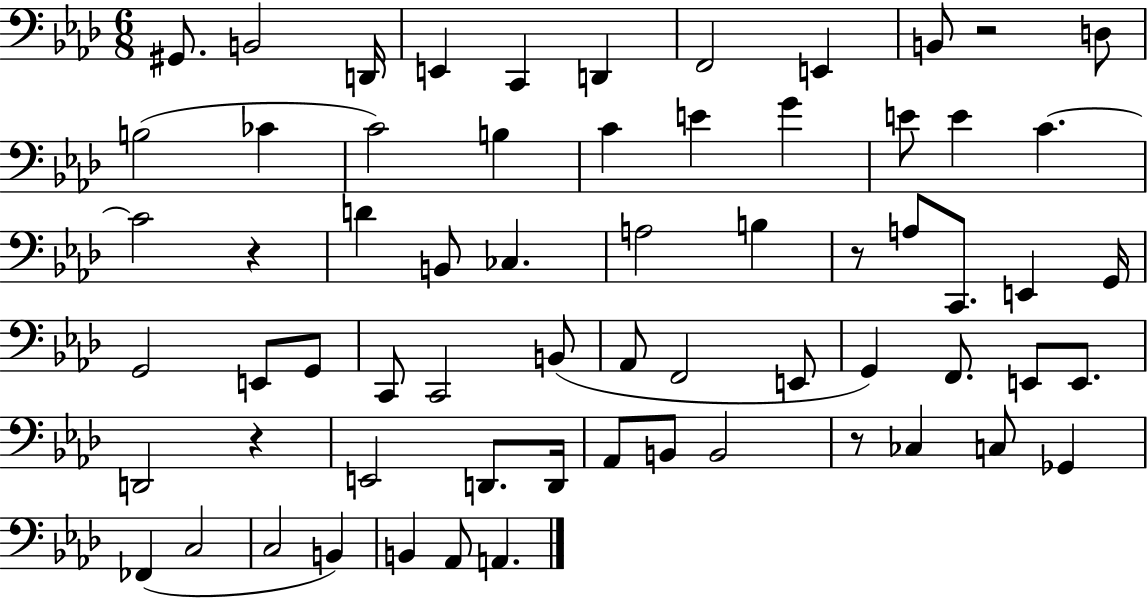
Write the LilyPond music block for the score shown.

{
  \clef bass
  \numericTimeSignature
  \time 6/8
  \key aes \major
  gis,8. b,2 d,16 | e,4 c,4 d,4 | f,2 e,4 | b,8 r2 d8 | \break b2( ces'4 | c'2) b4 | c'4 e'4 g'4 | e'8 e'4 c'4.~ | \break c'2 r4 | d'4 b,8 ces4. | a2 b4 | r8 a8 c,8. e,4 g,16 | \break g,2 e,8 g,8 | c,8 c,2 b,8( | aes,8 f,2 e,8 | g,4) f,8. e,8 e,8. | \break d,2 r4 | e,2 d,8. d,16 | aes,8 b,8 b,2 | r8 ces4 c8 ges,4 | \break fes,4( c2 | c2 b,4) | b,4 aes,8 a,4. | \bar "|."
}